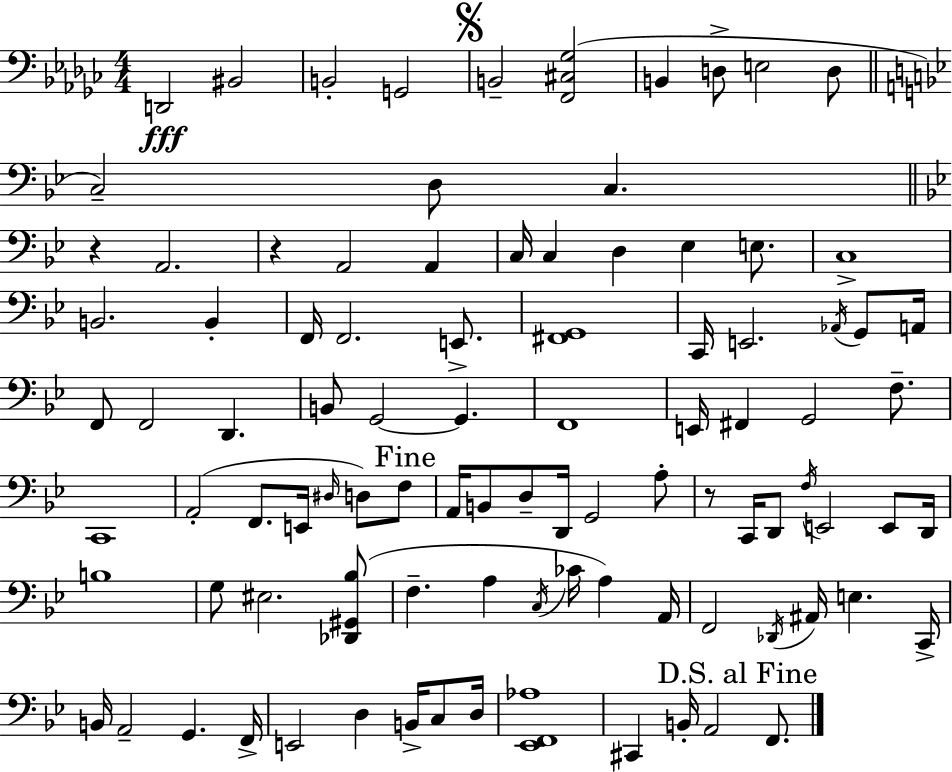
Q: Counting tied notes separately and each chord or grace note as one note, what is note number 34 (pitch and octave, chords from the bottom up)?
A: F2